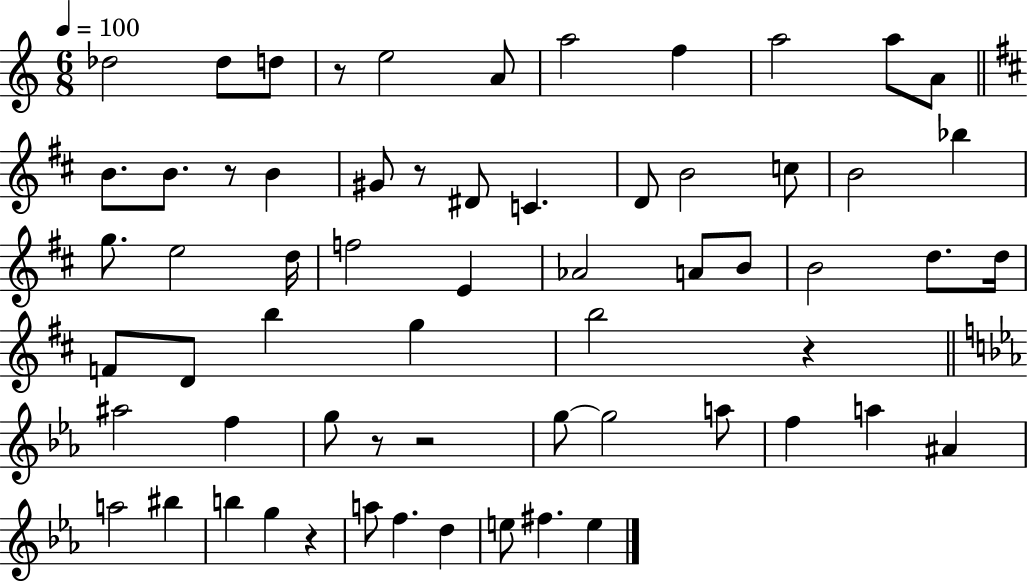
X:1
T:
M:6/8
L:1/8
Q:1/4=100
K:C
_d4 _d =d | z e4 A | a4 f2 | a4 a A ||
K:Bm
B3/2 B3/2 z B2 | ^G z ^D =C3 | D B4 =c | B4 _b2 |
g3/2 e4 d/2 | =f4 E2 | _A4 =A B | B4 d3/2 d/2 |
=F D b2 g2 | b4 z2 ||
K:Cm
^a4 f2 | g z z4 | g- g4 =a | f2 =a2 ^A2 |
=a4 ^b2 | =b2 g2 z2 | =a f3 d2 | =e ^f3 =e2 |]